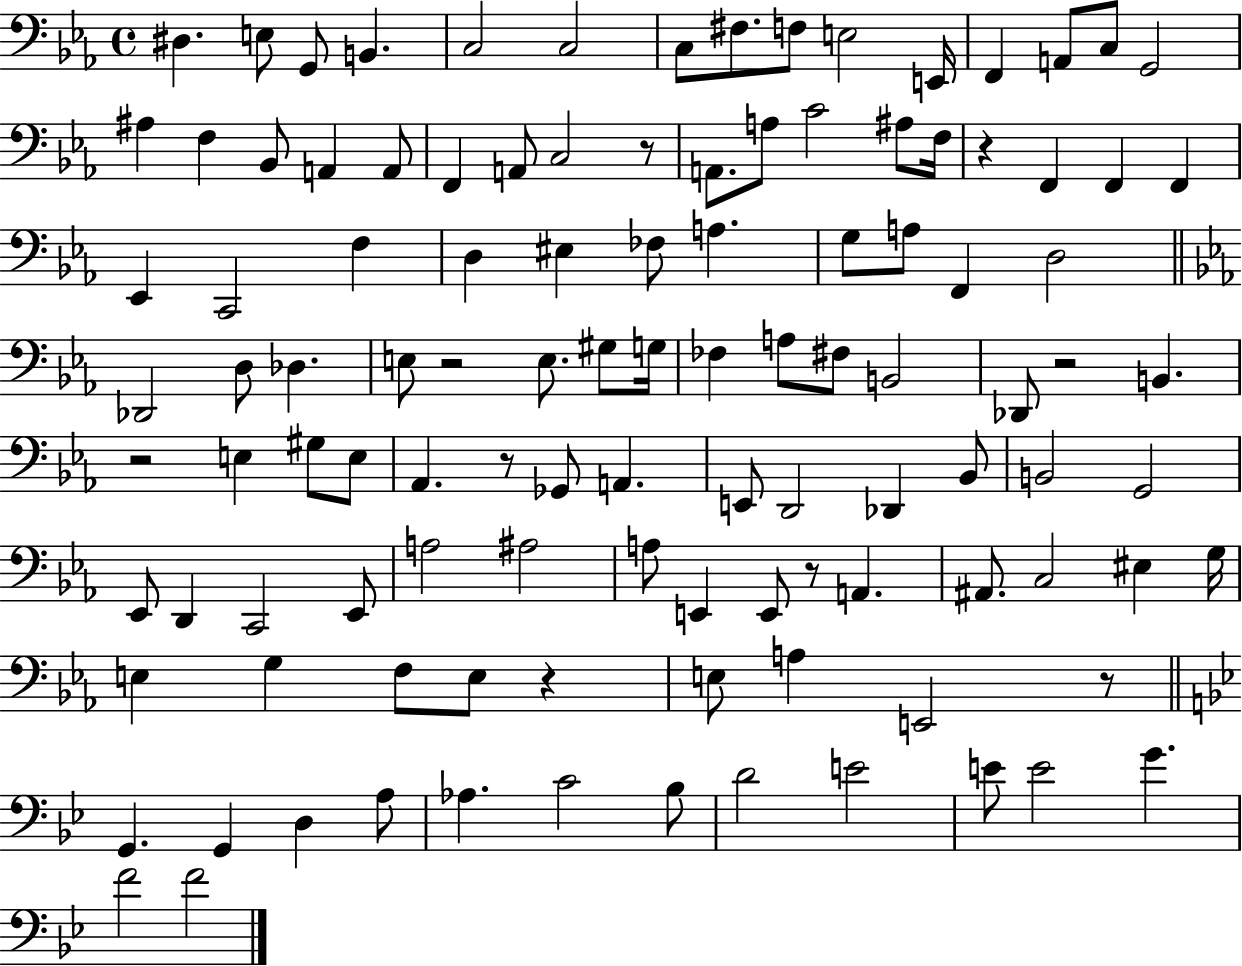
X:1
T:
M:C
L:1/8
K:Eb clef=bass
^D,3 =E, G,, =B,,3 | C,4 C,4 | C, ^F,3/2 =F, =E,4 =E,,/2 | F,,2 =A,, C, G,,4 |
^A,2 F,2 B,, =A,,2 =A,, | F,,2 =A,, C,4 z | =A,,3/2 =A, C4 ^A, F,/2 | z2 F,,2 F,,2 F,,2 |
E,,2 C,,4 F,2 | D,2 ^E,2 _F, =A,3 | G, =A, F,,2 D,4 ||
K:Eb clef=bass
_D,,4 =D, _D,3 | =E, z4 =E,3/2 ^G, =G,/2 | _F,2 =A, ^F, =B,,4 | _D,, z4 =B,,3 |
z4 =E,2 ^G, =E, | A,,3 z _G,, =A,,3 | =E,, D,,4 _D,,2 B,, | =B,,4 G,,4 |
E,, D,,2 C,,4 E,, | =A,4 ^A,4 | =A, =E,,2 =E,, z =A,,3 | ^A,,3/2 C,4 ^E,2 G,/2 |
=E,2 G,2 F, =E, z2 | =E, =A,2 =E,,4 z ||
K:Bb clef=bass
G,,3 G,,2 D,2 A, | _A,3 C4 B, | D4 =E4 | =E =E4 G3 |
F4 F4 |]